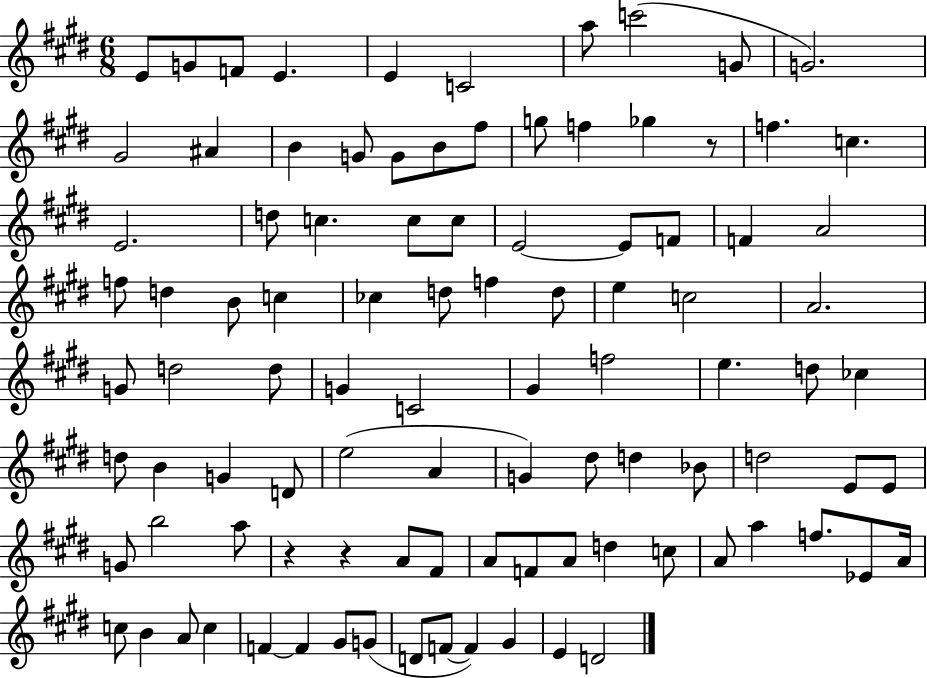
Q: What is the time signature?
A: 6/8